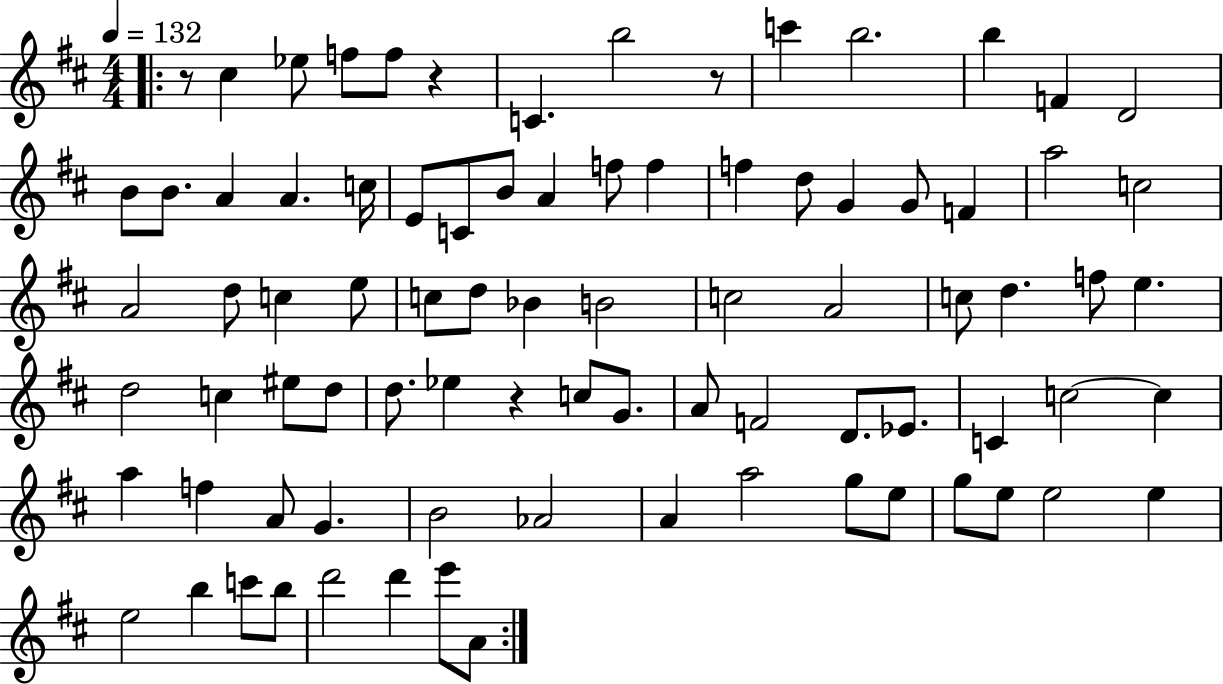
{
  \clef treble
  \numericTimeSignature
  \time 4/4
  \key d \major
  \tempo 4 = 132
  \repeat volta 2 { \bar ".|:" r8 cis''4 ees''8 f''8 f''8 r4 | c'4. b''2 r8 | c'''4 b''2. | b''4 f'4 d'2 | \break b'8 b'8. a'4 a'4. c''16 | e'8 c'8 b'8 a'4 f''8 f''4 | f''4 d''8 g'4 g'8 f'4 | a''2 c''2 | \break a'2 d''8 c''4 e''8 | c''8 d''8 bes'4 b'2 | c''2 a'2 | c''8 d''4. f''8 e''4. | \break d''2 c''4 eis''8 d''8 | d''8. ees''4 r4 c''8 g'8. | a'8 f'2 d'8. ees'8. | c'4 c''2~ c''4 | \break a''4 f''4 a'8 g'4. | b'2 aes'2 | a'4 a''2 g''8 e''8 | g''8 e''8 e''2 e''4 | \break e''2 b''4 c'''8 b''8 | d'''2 d'''4 e'''8 a'8 | }
}